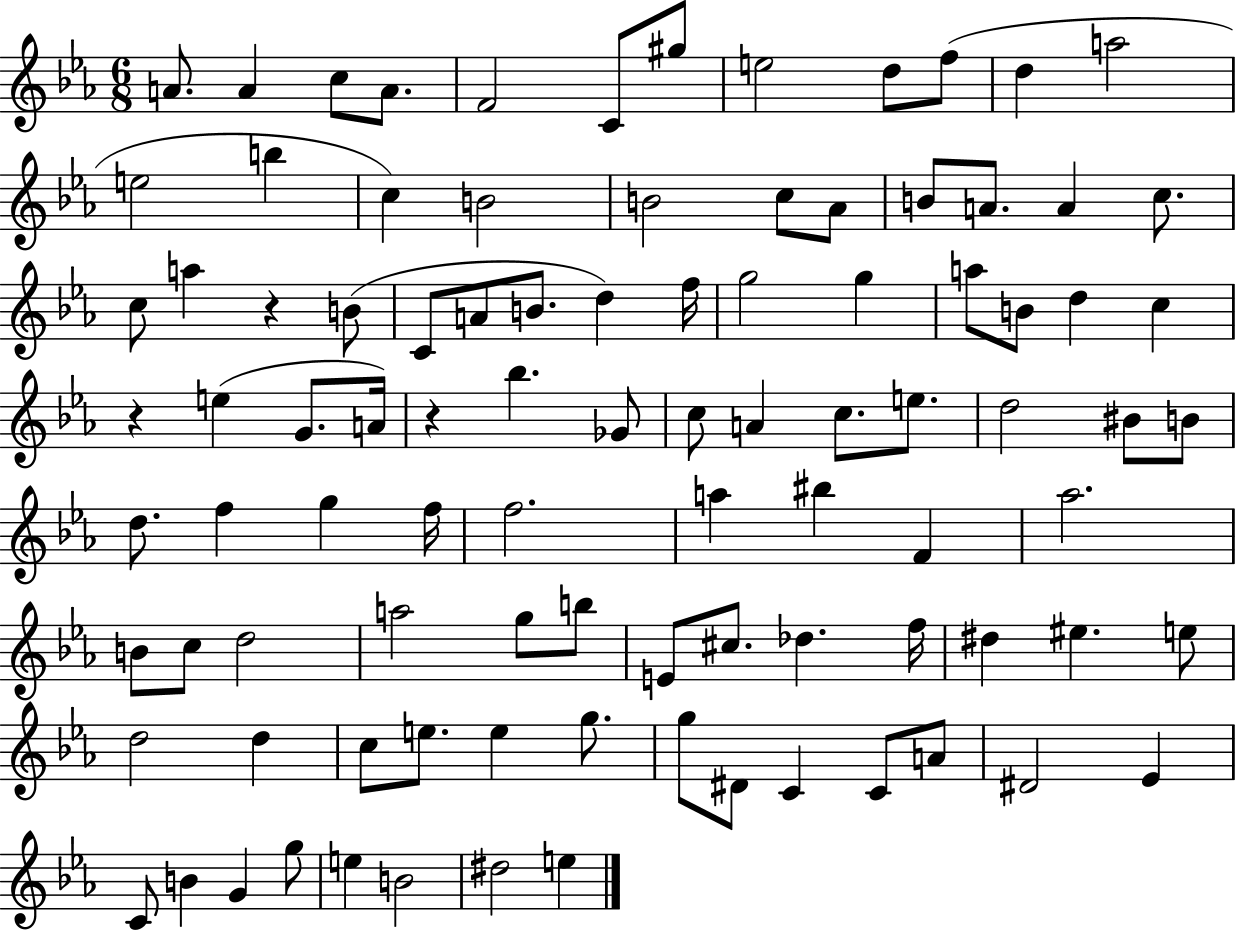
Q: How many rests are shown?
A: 3